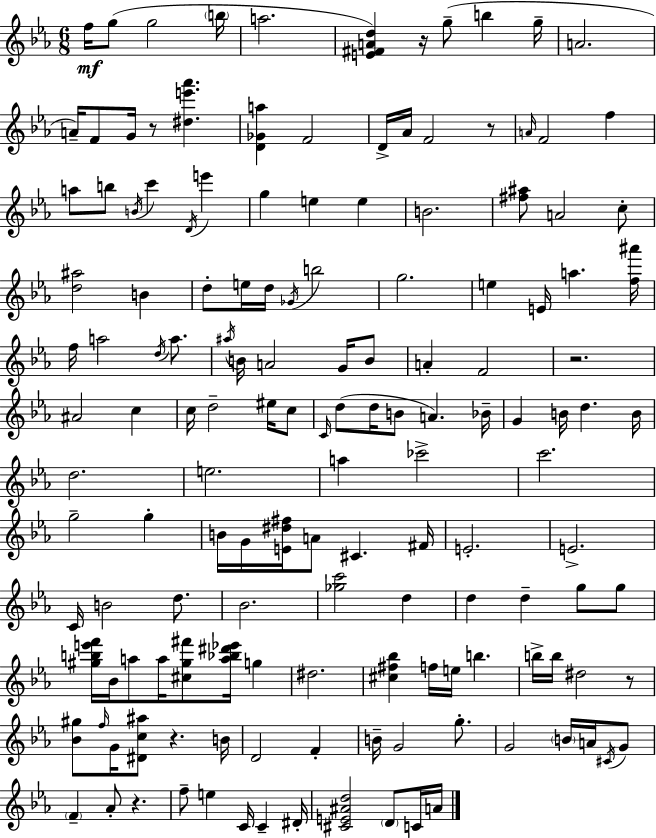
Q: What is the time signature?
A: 6/8